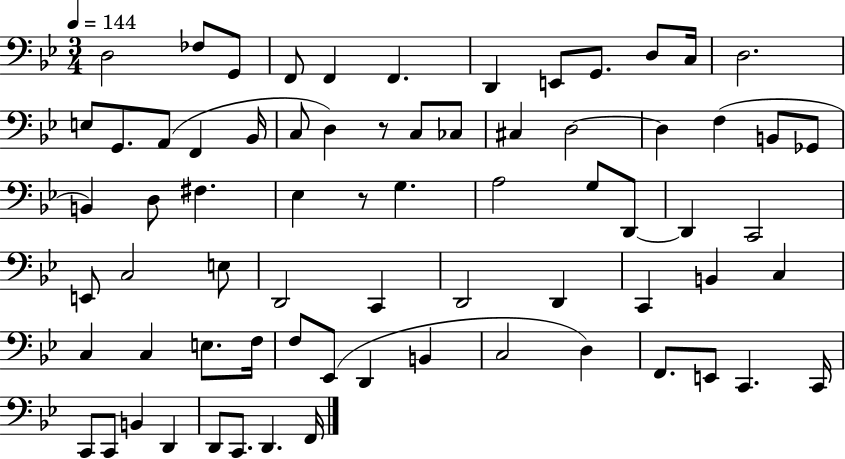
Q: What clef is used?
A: bass